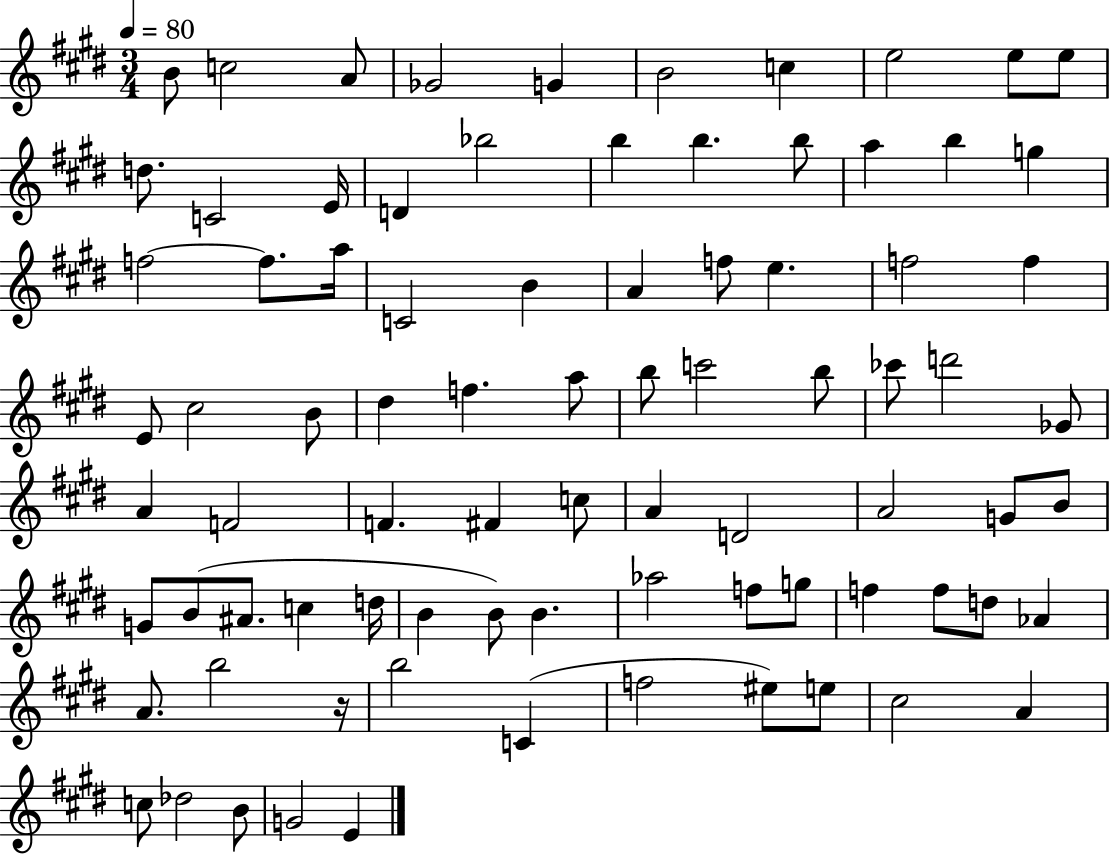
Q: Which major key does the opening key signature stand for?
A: E major